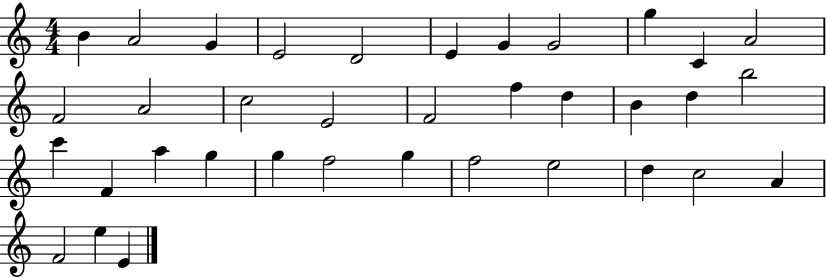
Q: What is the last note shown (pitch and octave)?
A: E4